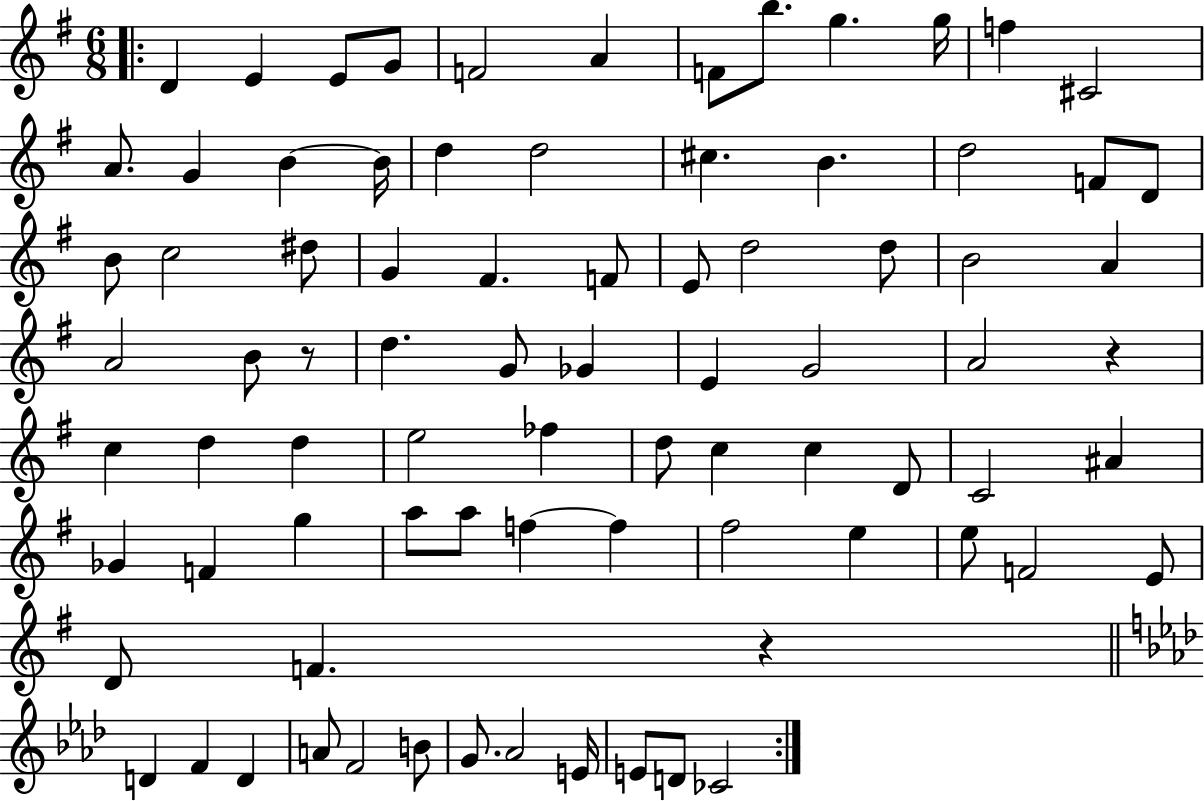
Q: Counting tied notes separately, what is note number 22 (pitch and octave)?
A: F4